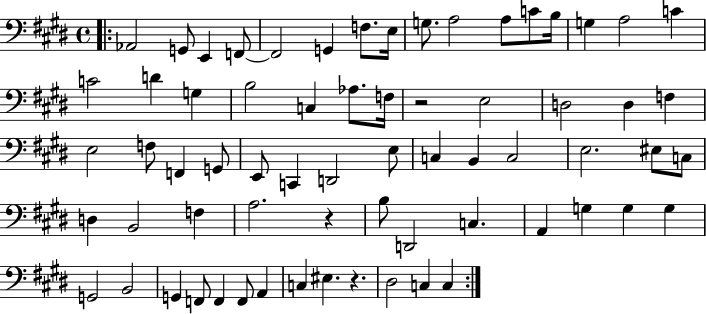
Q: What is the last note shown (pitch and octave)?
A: C3